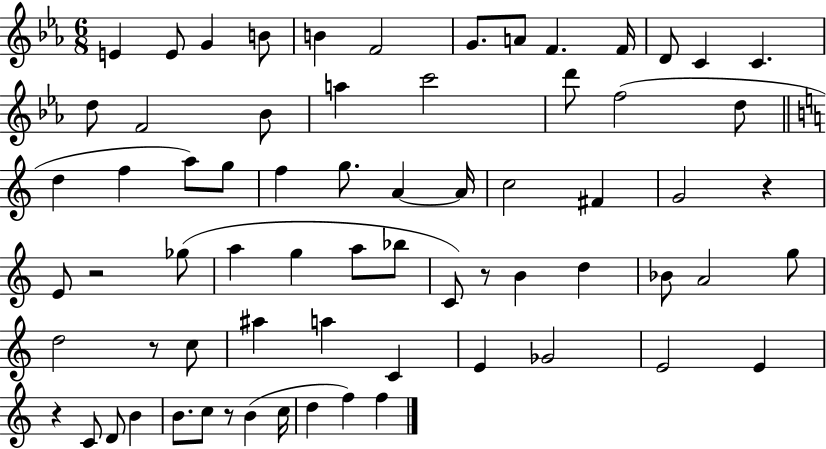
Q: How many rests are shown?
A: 6